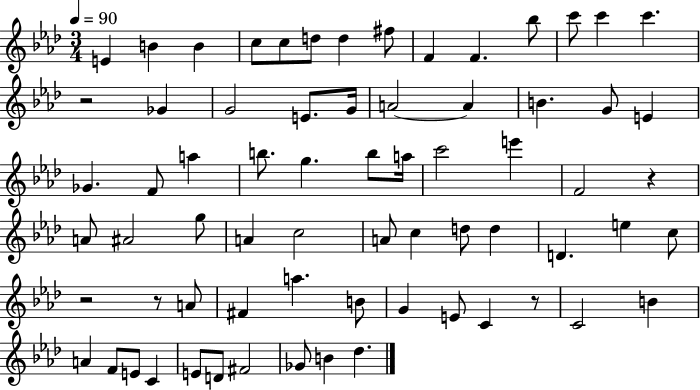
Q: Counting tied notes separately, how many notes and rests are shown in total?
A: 69